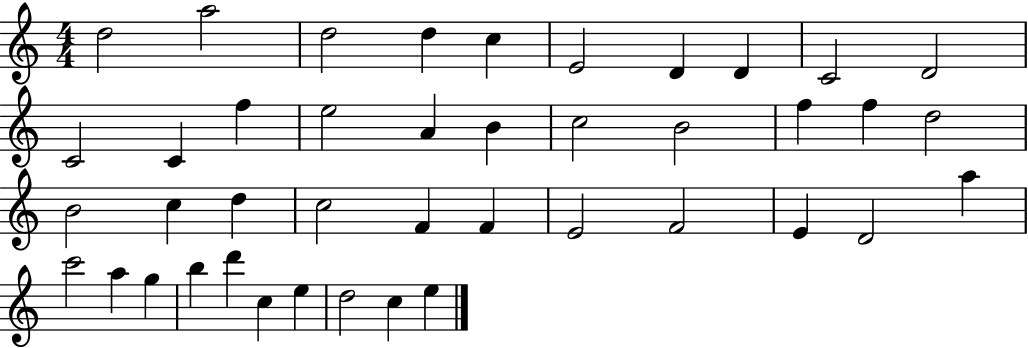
X:1
T:
M:4/4
L:1/8
K:C
d4 a4 | d4 d2 c2 | E4 D2 D2 | C4 D4 |
C4 C2 f2 | e4 A2 B2 | c4 B4 | f2 f2 d4 |
B4 c2 d2 | c4 F2 F2 | E4 F4 | E2 D4 a2 |
c'4 a2 g2 | b2 d'2 c2 e2 | d4 c2 e2 |]